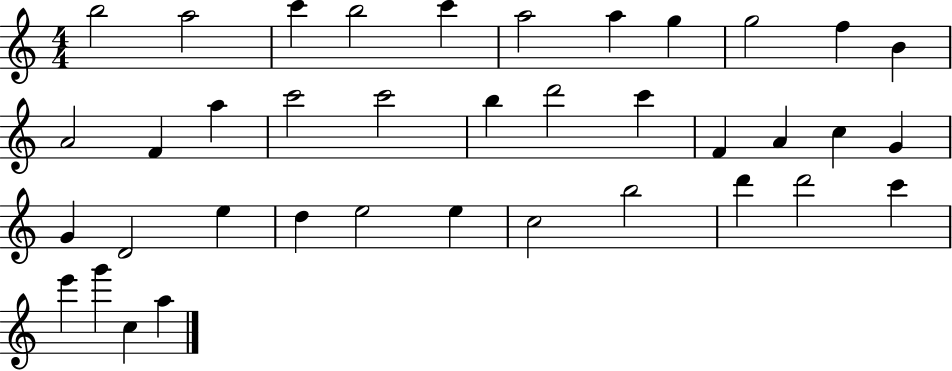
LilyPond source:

{
  \clef treble
  \numericTimeSignature
  \time 4/4
  \key c \major
  b''2 a''2 | c'''4 b''2 c'''4 | a''2 a''4 g''4 | g''2 f''4 b'4 | \break a'2 f'4 a''4 | c'''2 c'''2 | b''4 d'''2 c'''4 | f'4 a'4 c''4 g'4 | \break g'4 d'2 e''4 | d''4 e''2 e''4 | c''2 b''2 | d'''4 d'''2 c'''4 | \break e'''4 g'''4 c''4 a''4 | \bar "|."
}